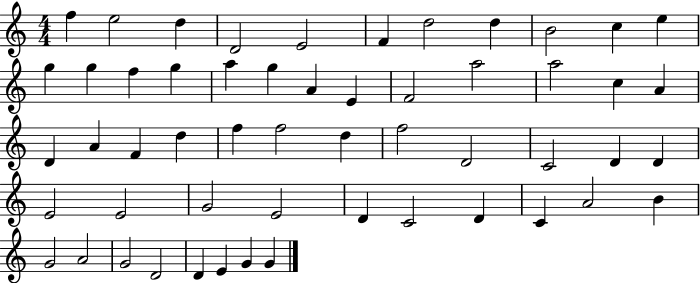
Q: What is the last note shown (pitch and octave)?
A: G4